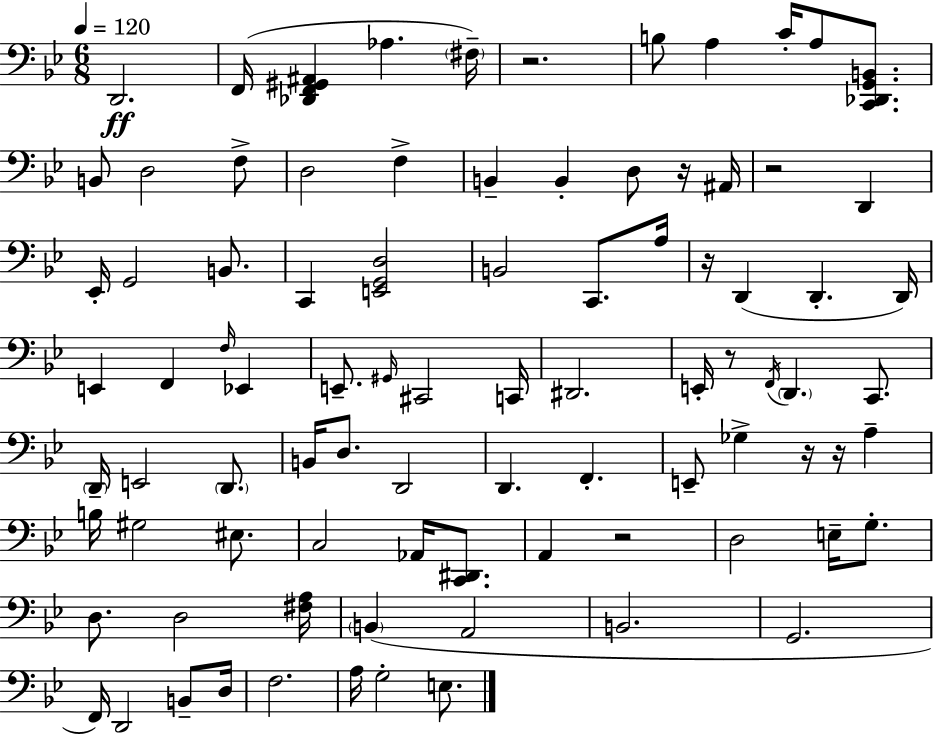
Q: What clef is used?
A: bass